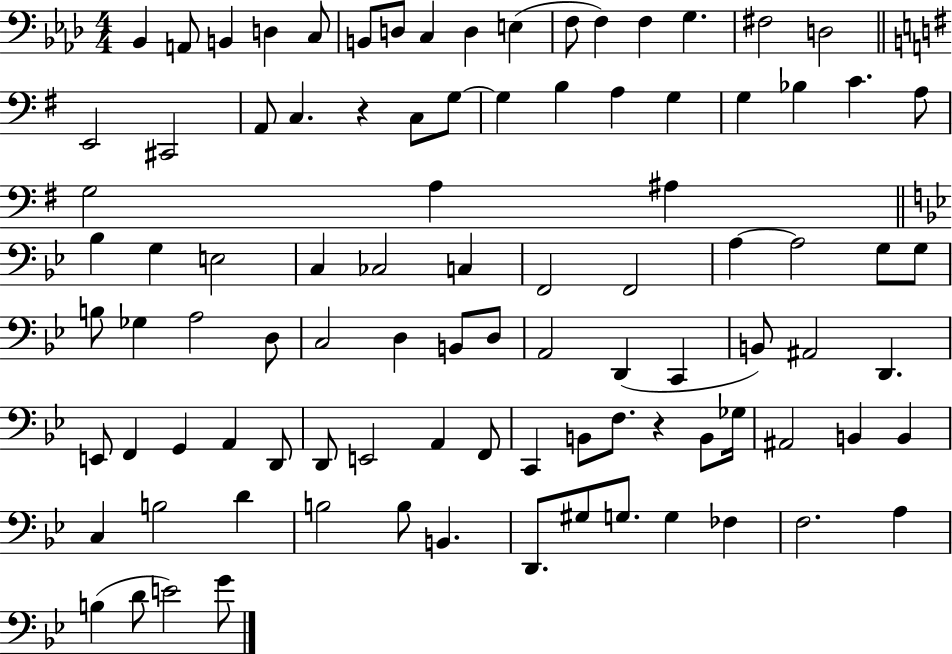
Bb2/q A2/e B2/q D3/q C3/e B2/e D3/e C3/q D3/q E3/q F3/e F3/q F3/q G3/q. F#3/h D3/h E2/h C#2/h A2/e C3/q. R/q C3/e G3/e G3/q B3/q A3/q G3/q G3/q Bb3/q C4/q. A3/e G3/h A3/q A#3/q Bb3/q G3/q E3/h C3/q Cb3/h C3/q F2/h F2/h A3/q A3/h G3/e G3/e B3/e Gb3/q A3/h D3/e C3/h D3/q B2/e D3/e A2/h D2/q C2/q B2/e A#2/h D2/q. E2/e F2/q G2/q A2/q D2/e D2/e E2/h A2/q F2/e C2/q B2/e F3/e. R/q B2/e Gb3/s A#2/h B2/q B2/q C3/q B3/h D4/q B3/h B3/e B2/q. D2/e. G#3/e G3/e. G3/q Fb3/q F3/h. A3/q B3/q D4/e E4/h G4/e